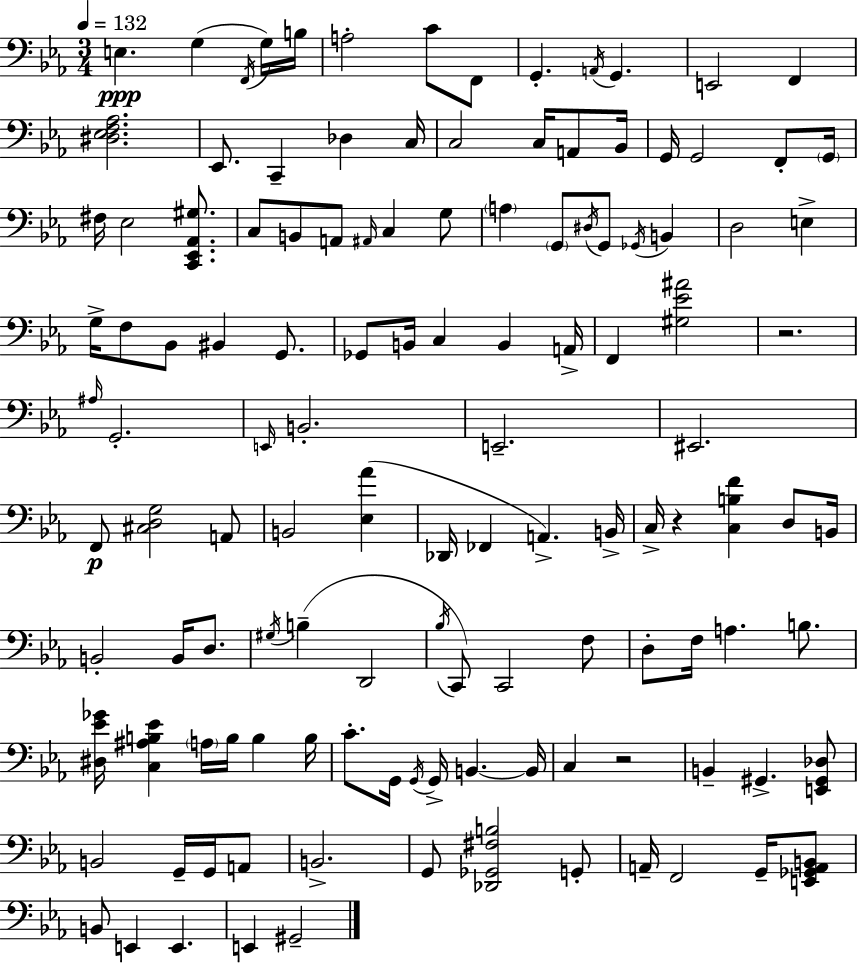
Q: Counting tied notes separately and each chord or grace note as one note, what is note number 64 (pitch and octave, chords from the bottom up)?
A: A2